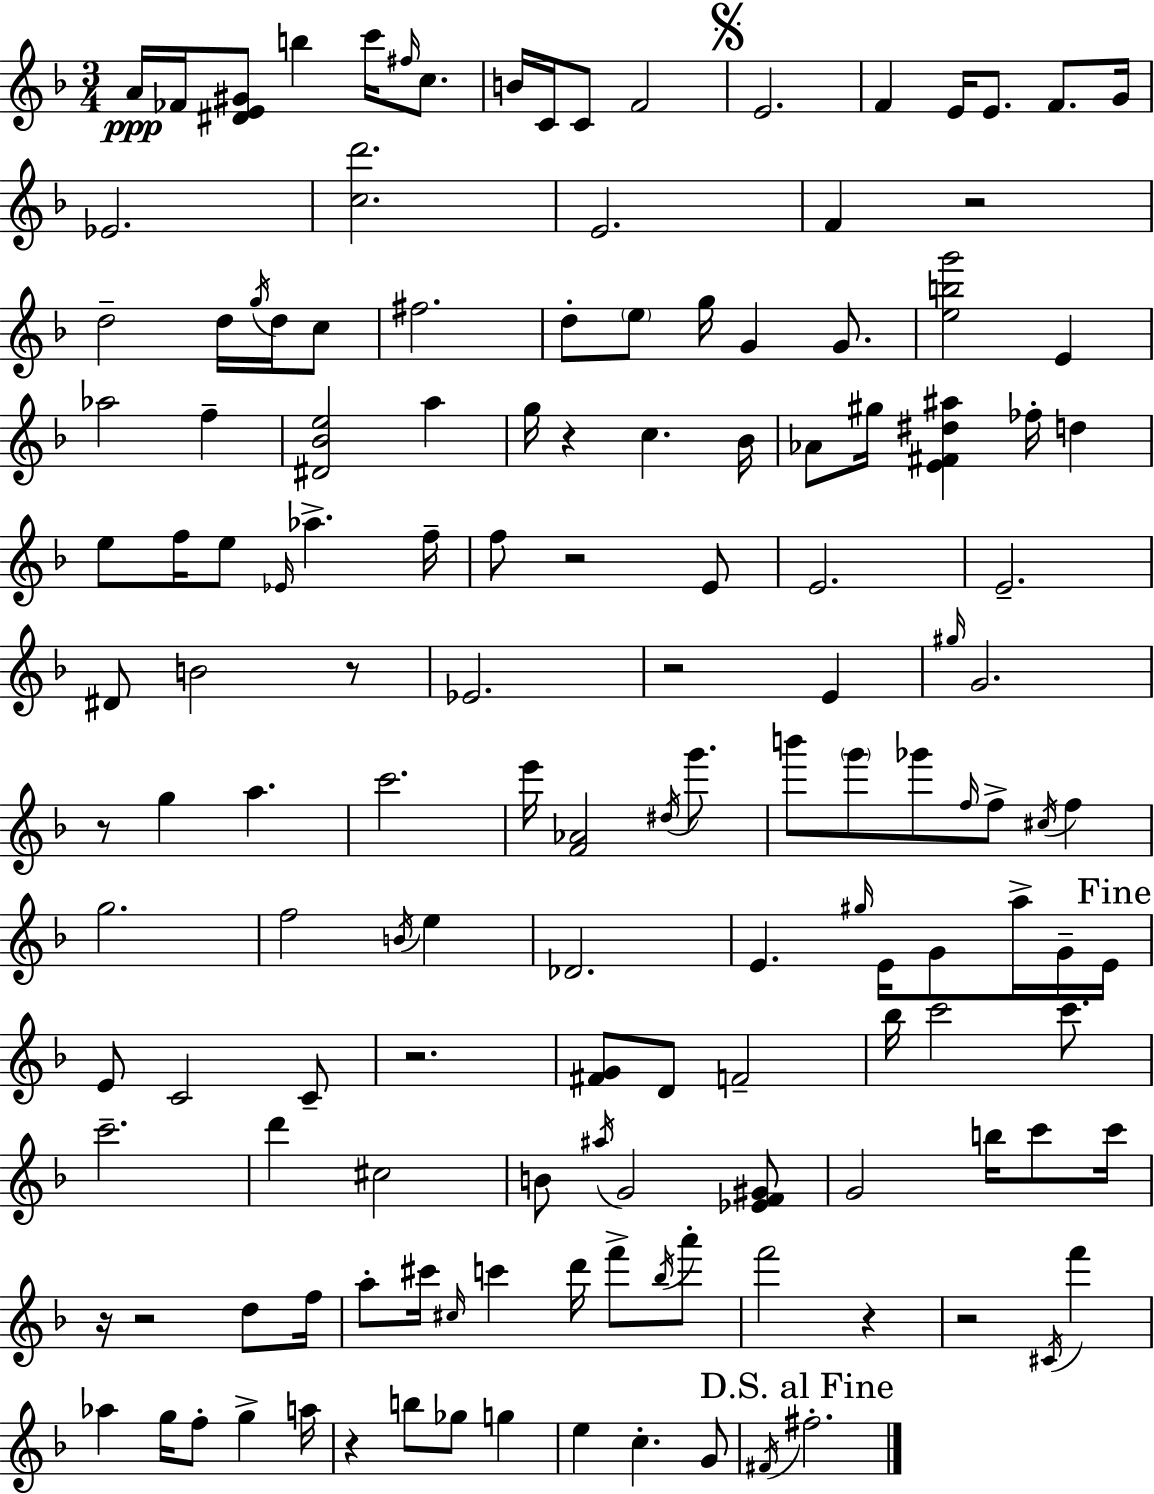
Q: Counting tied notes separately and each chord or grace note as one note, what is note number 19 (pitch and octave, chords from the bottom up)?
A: [C5,D6]